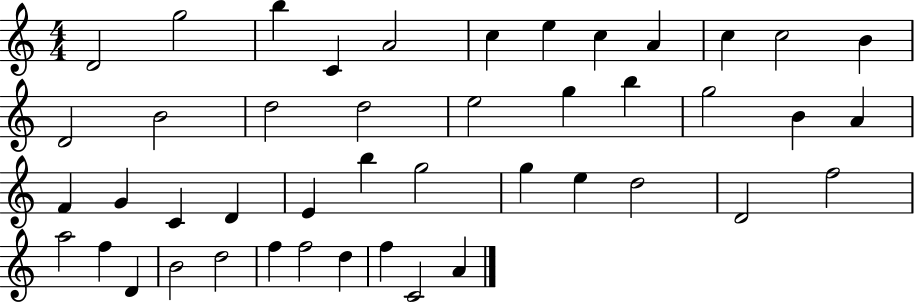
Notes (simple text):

D4/h G5/h B5/q C4/q A4/h C5/q E5/q C5/q A4/q C5/q C5/h B4/q D4/h B4/h D5/h D5/h E5/h G5/q B5/q G5/h B4/q A4/q F4/q G4/q C4/q D4/q E4/q B5/q G5/h G5/q E5/q D5/h D4/h F5/h A5/h F5/q D4/q B4/h D5/h F5/q F5/h D5/q F5/q C4/h A4/q